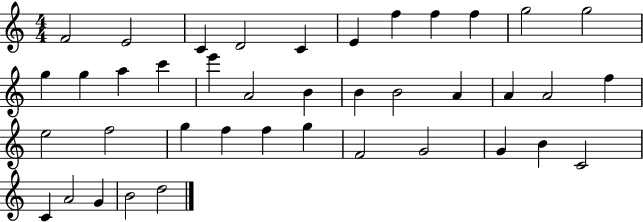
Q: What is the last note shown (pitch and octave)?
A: D5